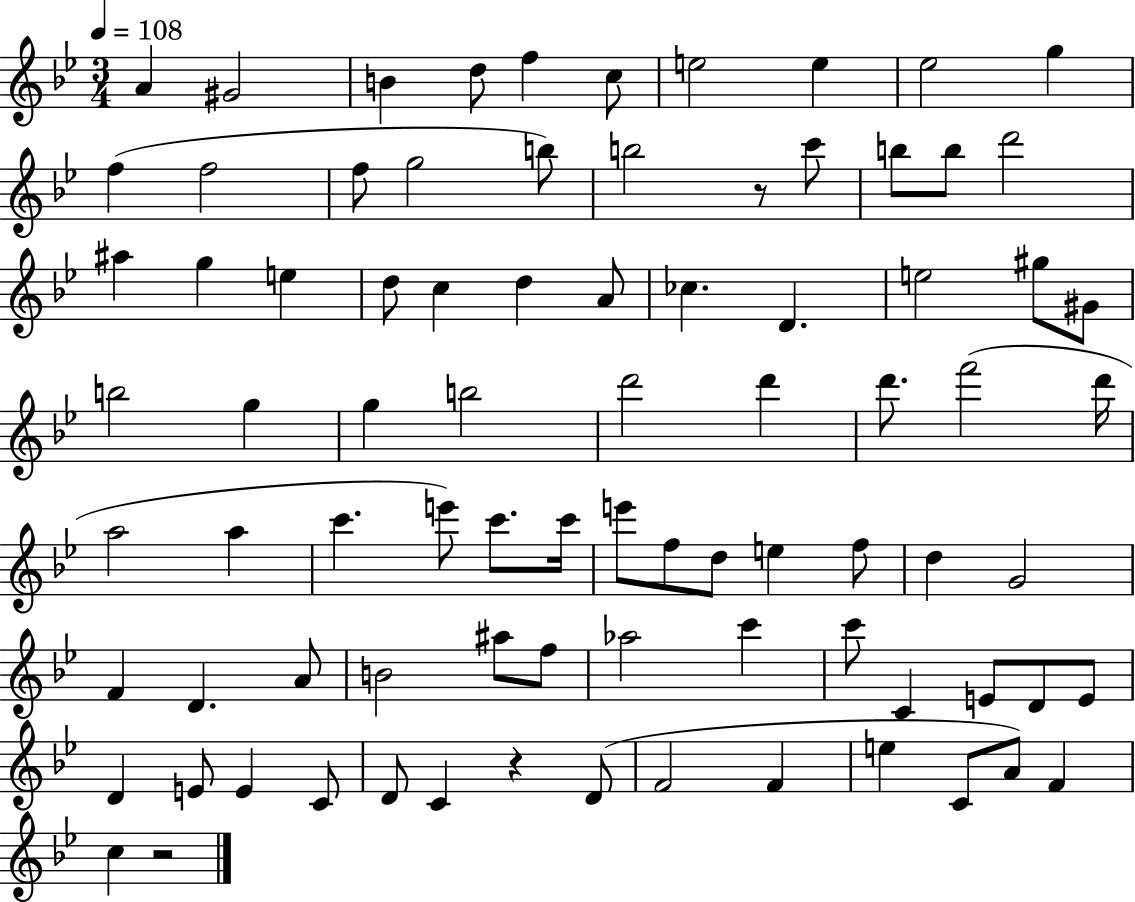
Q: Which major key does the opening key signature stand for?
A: Bb major